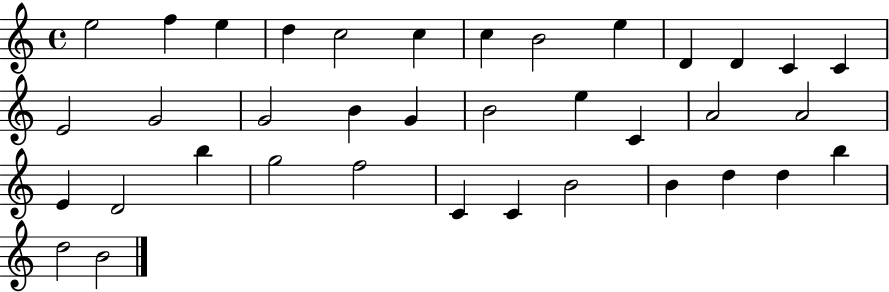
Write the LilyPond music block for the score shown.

{
  \clef treble
  \time 4/4
  \defaultTimeSignature
  \key c \major
  e''2 f''4 e''4 | d''4 c''2 c''4 | c''4 b'2 e''4 | d'4 d'4 c'4 c'4 | \break e'2 g'2 | g'2 b'4 g'4 | b'2 e''4 c'4 | a'2 a'2 | \break e'4 d'2 b''4 | g''2 f''2 | c'4 c'4 b'2 | b'4 d''4 d''4 b''4 | \break d''2 b'2 | \bar "|."
}